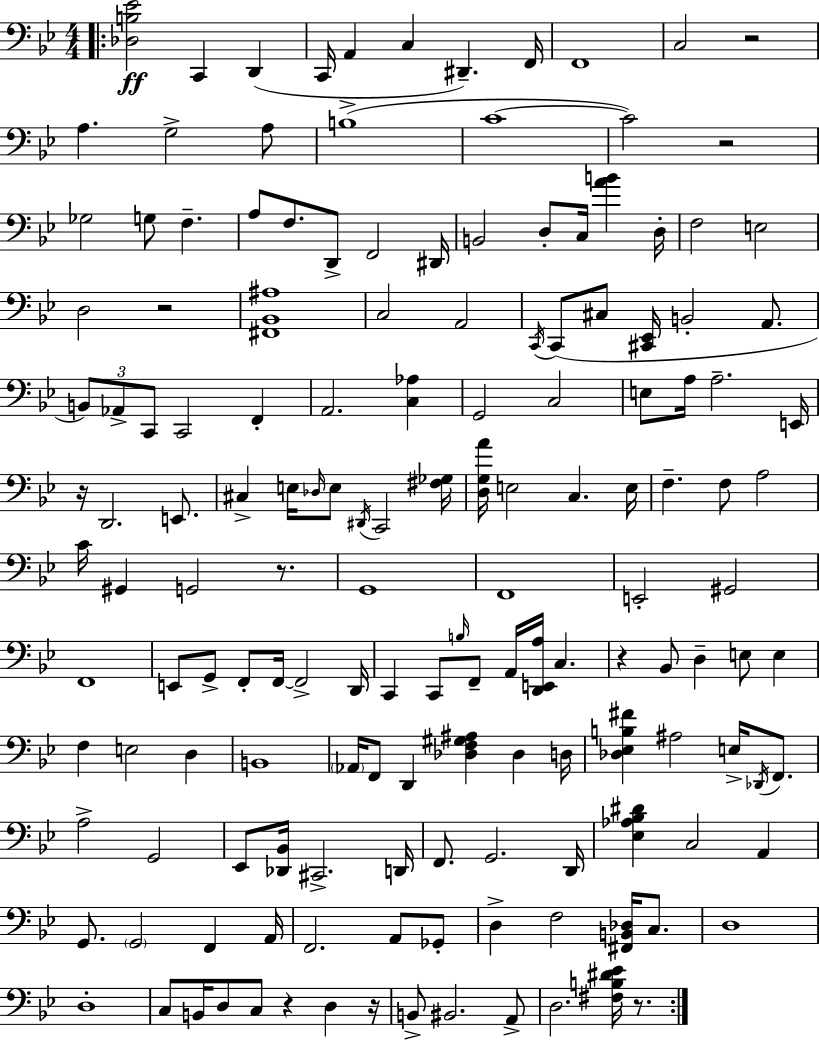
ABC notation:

X:1
T:
M:4/4
L:1/8
K:Bb clef=bass
|: !ff![_D,=B,E]4 C,,2 (=D,,2 | C,,/2 A,,2 C,2 !tenuto!^D,,3) F,,/2 | F,,8 | C,4 z4 |
A,3 !accent!G,4 A, | (!accent!=B,8 | C8- | C4) z4 |
_G,4 =G, !tenuto!F,3 | A, F,3/2 !accent!D,, F,,4 ^D,,/2 | =B,,4 .D, C,/2 [A=B]2 .D,/2 | F,4 =E,4 |
D,4 z4 | [^F,,B,,^A,]8 | C,4 A,,4 | {/C,,/2} (C,, ^C, [^C,,E,,]/2 .=B,,4 A,,3/2 |
(3=B,,) !accent!_A,, C,, C,,4 .F,,2 | A,,6 [C,_A,]2 | G,,4 C,4 | =E, A,/2 !tenuto!A,6 =E,,/2 |
z/2 D,,6 =E,,3/2 | !accent!^C,2 =E,/2 {_D,/2} =E, {/^D,,/2} =C,,4 [^F,_G,]/2 | [D,G,A]/2 =E,4 C,3 =E,/2 | !tenuto!F,3 F, A,4 |
C/2 ^G,,2 =G,,4 z3/2 | G,,8 | F,,8 | .=E,,4 ^G,,4 |
F,,8 | =E,, !accent!G,, .F,, F,,/2- !accent!F,,4 D,,/2 | C,,2 C,, {=B,/2} !tenuto!F,, A,,/2 [D,,=E,,A,]/2 C,3 | z2 B,, !tenuto!D,2 =E, =E,2 |
F,2 =E,4 D,2 | =B,,8 | _A,,/2 F,, D,,2 [_D,F,^G,^A,]2 _D,2 =D,/2 | [_D,E,=B,^F]2 ^A,4 !accent!=E,/2 {/_D,,/2} =F,,3/2 |
!accent!A,4 G,,4 | E,, [_D,,B,,]/2 !accent!^C,,6 =D,,/2 | F,,3/2 G,,6 D,,/2 | [E,_A,B,^D]2 C,4 =A,,2 |
G,,3/2 G,,4 F,,2 A,,/2 | F,,6 A,, ._G,, | !accent!D,2 F,4 [^F,,=B,,_D,]/2 C,3/2 | D,8 |
.D,8 | C, =B,,/2 D, C, z2 D,2 z/2 | !accent!=B,, ^B,,6 !accent!A,, | D,6 [^F,=B,^DE]/2 z3/2 :|